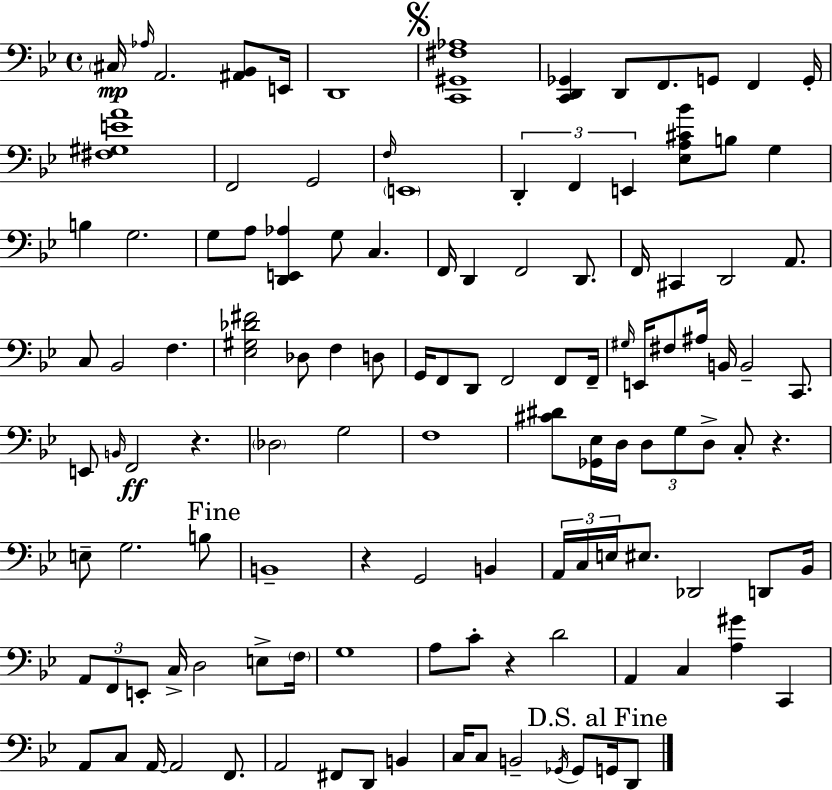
X:1
T:
M:C
L:1/8
K:Gm clef=bass
!mp!^C,/2 {_A,/2} =A,,6 [^A,,B,,] =E,,/2 | D,,8 !segno!| [C,,^G,,^F,_A,]8 | [C,,D,,_G,,]2 D,, F,,3/2 =G,, F,,2 .=G,,/2 |
[^F,^G,=EA]8 | F,,4 G,,4 | {F,/2} =E,,8 | (3.D,,2 F,,2 =E,,2 [_E,A,^CB] =B, G,2 |
=B,2 G,6 | G, A, [D,,=E,,_A,]2 G, C,3 | F,,/2 D,,2 F,,4 D,,3/2 | F,,/2 ^C,,2 D,,4 A,,3/2 |
C, B,,4 F,3 | [E,^G,_D^F]4 _D, =F,2 =D, | G,,/2 F,, D,, F,,4 F,, !tenuto!F,,/2 | {^G,/2} =E,,/2 ^F, ^A,/2 =B,,/2 !tenuto!=B,,4 C,,3/2 |
=E,, {=B,,/2} !ff!F,,4 z3 | _D,4 G,4 | F,8 | [^C^D] [_G,,E,]/2 =D,/2 (3=D, =G, !accent!=D, .=C, z3 |
!tenuto!=E, G,6 =B, "^Fine"| !tenuto!=B,,8 | z2 G,,4 =B,,2 | (3A,,/2 C,/2 =E,/2 ^E,3/2 _D,,4 =D,, B,,/2 |
(3A,, F,, .=E,, !accent!C,/2 D,4 !accent!=E, F,/2 | G,8 | A, .C z2 D4 | A,,2 C,2 [A,^G]2 C,,2 |
A,, C, A,,/2- A,,4 F,,3/2 | A,,4 ^F,, D,, =B,,2 | C,/2 C, !tenuto!=B,,4 {/_G,,/2} _G,, =G,,/2 D,, "^D.S. al Fine"|]